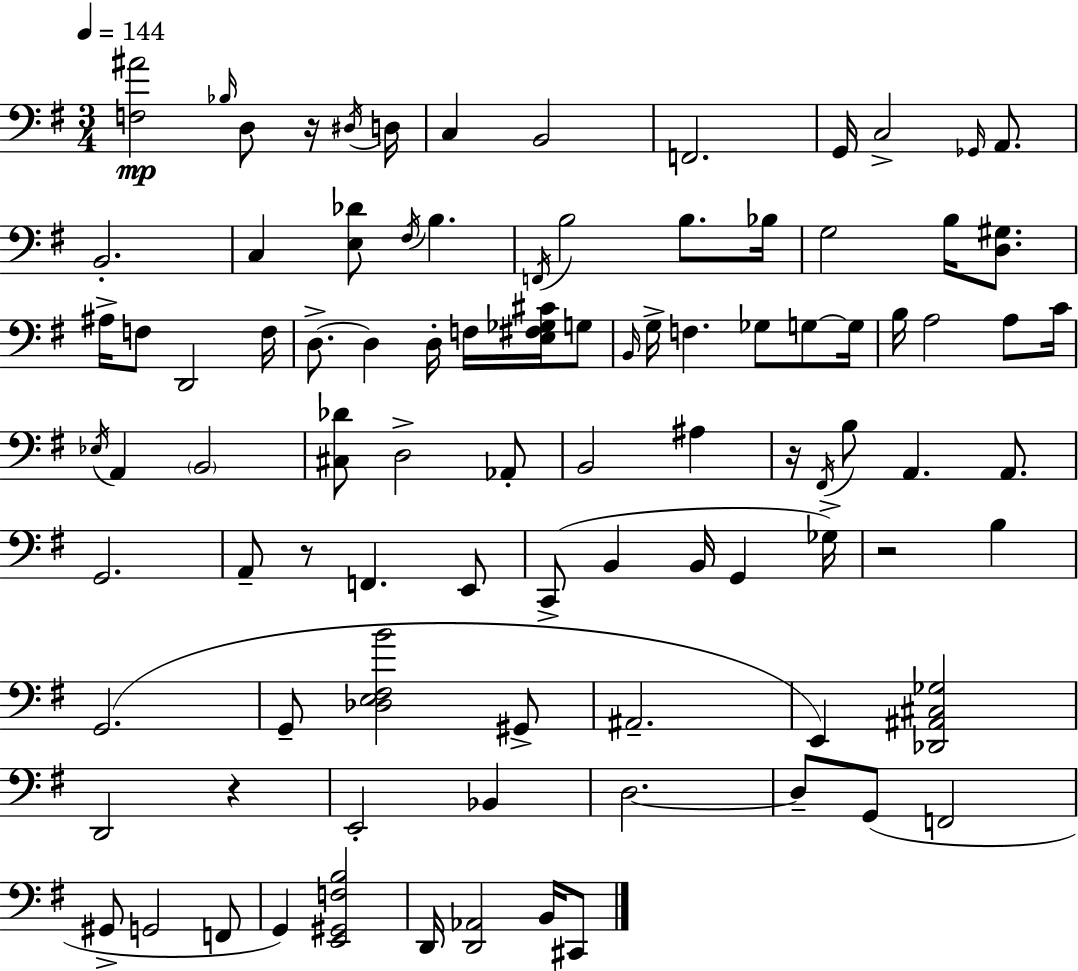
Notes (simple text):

[F3,A#4]/h {Bb3/s} D3/e R/s {D#3/s} D3/s C3/q B2/h F2/h. G2/s C3/h {Gb2/s} A2/e. B2/h. C3/q [E3,Db4]/e {F#3/s} B3/q. {F2/s} B3/h B3/e. Bb3/s G3/h B3/s [D3,G#3]/e. A#3/s F3/e D2/h F3/s D3/e. D3/q D3/s F3/s [E3,F#3,Gb3,C#4]/s G3/e {B2/s} G3/s F3/q. Gb3/e G3/e G3/s B3/s A3/h A3/e C4/s {Eb3/s} A2/q B2/h [C#3,Db4]/e D3/h Ab2/e B2/h A#3/q R/s {F#2/s} B3/e A2/q. A2/e. G2/h. A2/e R/e F2/q. E2/e C2/e B2/q B2/s G2/q Gb3/s R/h B3/q G2/h. G2/e [Db3,E3,F#3,B4]/h G#2/e A#2/h. E2/q [Db2,A#2,C#3,Gb3]/h D2/h R/q E2/h Bb2/q D3/h. D3/e G2/e F2/h G#2/e G2/h F2/e G2/q [E2,G#2,F3,B3]/h D2/s [D2,Ab2]/h B2/s C#2/e